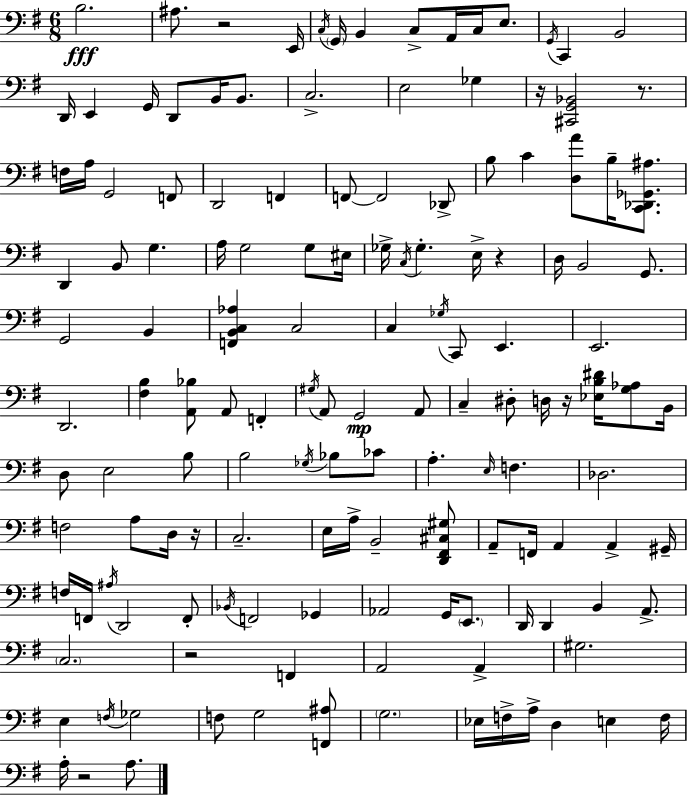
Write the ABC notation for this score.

X:1
T:
M:6/8
L:1/8
K:G clef=bass
!fff!B,6 | ^A,3/2 z4 E,,/2 | {/C,/2} G,,/2 B,,2 !accent!C, A,,/2 C,/2 E,3/2 | {/G,,/2} C,,2 B,,4 |
D,,/2 E,,2 G,,/2 D,, B,,/2 B,,3/2 | !accent!C,6 | E,4 _G,2 | z/2 [^C,,G,,_B,,]4 z3/2 |
=F,/2 A,/2 G,,4 =F,, | D,,4 =F,,2 | =F,,- =F,,4 !accent!_D,, | B, C2 [D,A] !tenuto!B,/2 [C,,_D,,_G,,^A,]3/2 |
D,,2 B,, G,3 | A,/2 G,4 G, ^E,/2 | !accent!_G,/2 {/C,/2} ._G,3 !accent!E,/2 z2 | D,/2 B,,4 G,,3/2 |
G,,4 B,,2 | [=F,,B,,C,_A,]2 C,4 | C,2 {/_G,/2} C,, E,,3 | E,,6 |
D,,6 | [F,B,]2 [A,,_B,] A,, .=F,,2 | {/^G,/2} A,, !mp!=G,,4 A,, | !tenuto!C,2 .^D, =D,/2 z/2 [_E,B,^D]/2 [G,_A,] B,,/2 |
D, E,4 B, | B,4 {/_G,/2} _B, _C | .A,3 {E,/2} =F,3 | _D,6 |
=F,4 A, D,/2 z/2 | !tenuto!C,6 | E,/2 !accent!A,/2 !tenuto!B,,4 [D,,F,,^C,^G,] | !tenuto!A,, =F,,/2 A,,2 !accent!A,,2 !tenuto!^G,,/2 |
=F,/2 =F,,/2 {/^A,/2} D,,4 .=F,, | {/_B,,/2} =F,,4 _G,,2 | _A,,4 G,,/2 E,,3/2 | D,,/2 D,,2 B,,2 !accent!A,,3/2 |
C,6 | z4 =F,,2 | A,,4 !accent!A,,2 | ^G,6 |
E,2 {/=F,/2} _G,4 | =F, G,4 [=F,,^A,] | G,6 | _E,/2 !accent!=F,/2 !accent!A,/2 D,2 =E,2 =F,/2 |
.A,/2 z4 A,3/2 |]